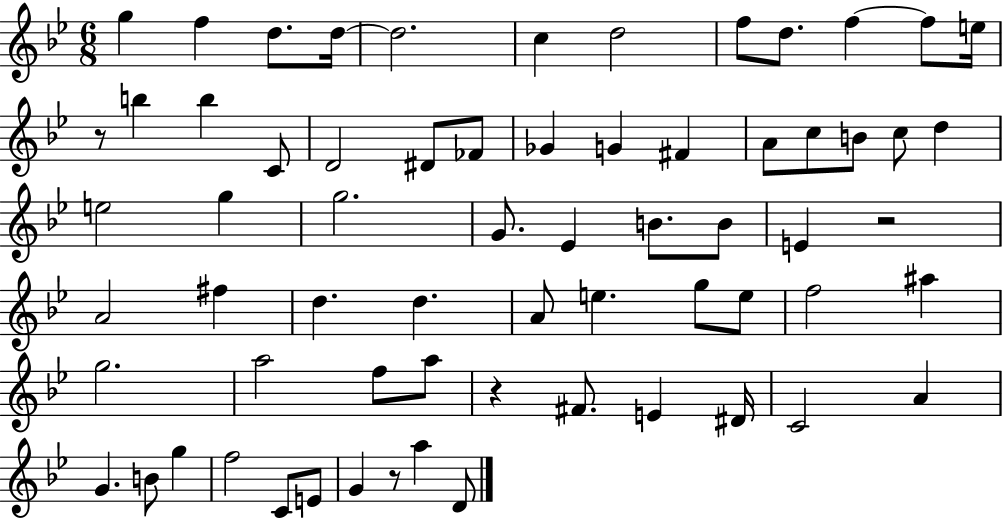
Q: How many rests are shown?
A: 4